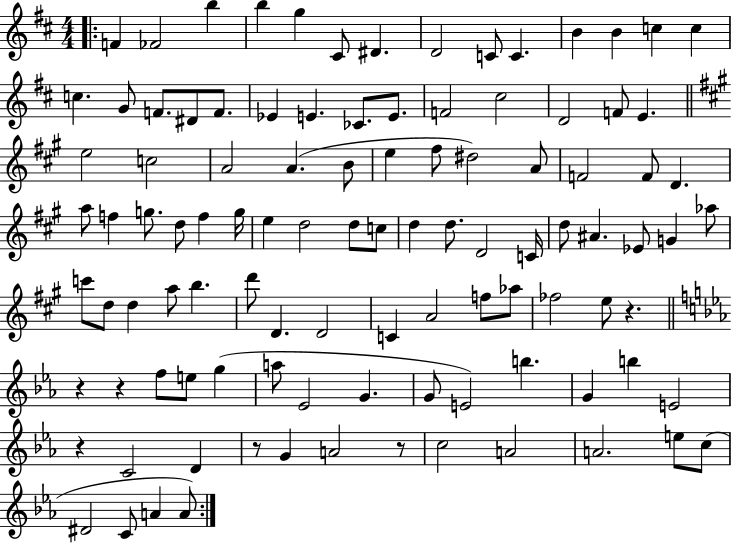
{
  \clef treble
  \numericTimeSignature
  \time 4/4
  \key d \major
  \repeat volta 2 { \bar ".|:" f'4 fes'2 b''4 | b''4 g''4 cis'8 dis'4. | d'2 c'8 c'4. | b'4 b'4 c''4 c''4 | \break c''4. g'8 f'8. dis'8 f'8. | ees'4 e'4. ces'8. e'8. | f'2 cis''2 | d'2 f'8 e'4. | \break \bar "||" \break \key a \major e''2 c''2 | a'2 a'4.( b'8 | e''4 fis''8 dis''2) a'8 | f'2 f'8 d'4. | \break a''8 f''4 g''8. d''8 f''4 g''16 | e''4 d''2 d''8 c''8 | d''4 d''8. d'2 c'16 | d''8 ais'4. ees'8 g'4 aes''8 | \break c'''8 d''8 d''4 a''8 b''4. | d'''8 d'4. d'2 | c'4 a'2 f''8 aes''8 | fes''2 e''8 r4. | \break \bar "||" \break \key ees \major r4 r4 f''8 e''8 g''4( | a''8 ees'2 g'4. | g'8 e'2) b''4. | g'4 b''4 e'2 | \break r4 c'2 d'4 | r8 g'4 a'2 r8 | c''2 a'2 | a'2. e''8 c''8( | \break dis'2 c'8 a'4 a'8) | }
}